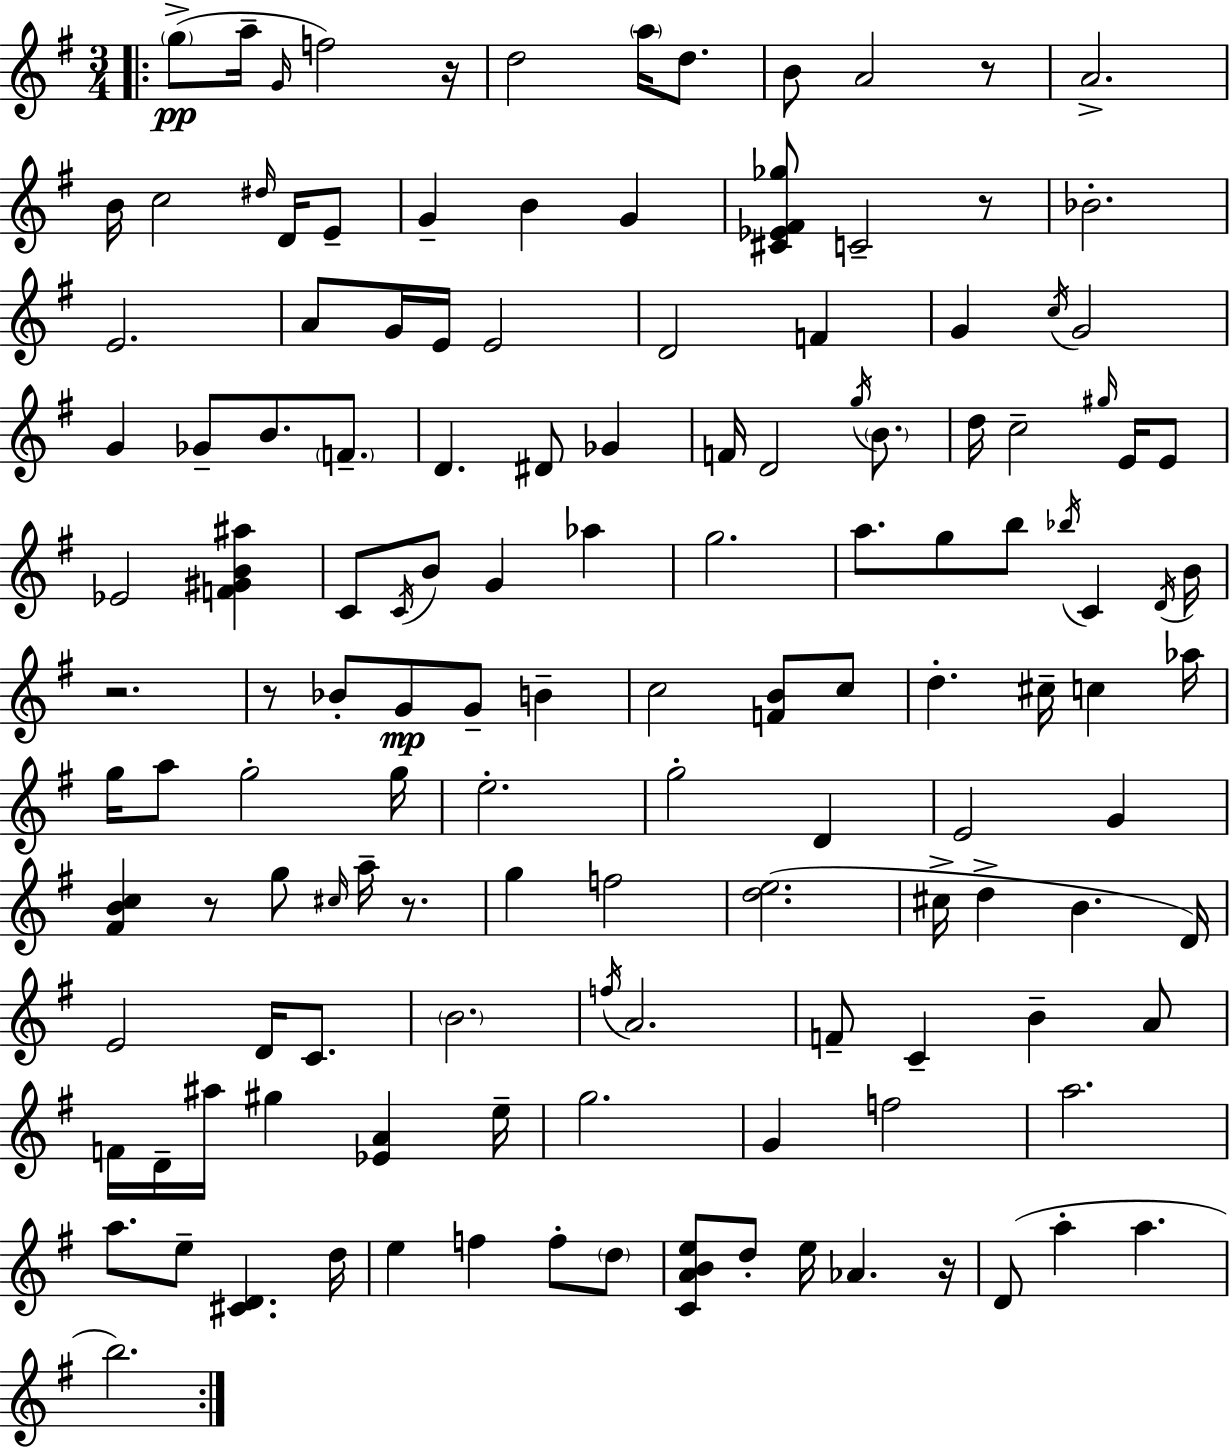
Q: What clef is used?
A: treble